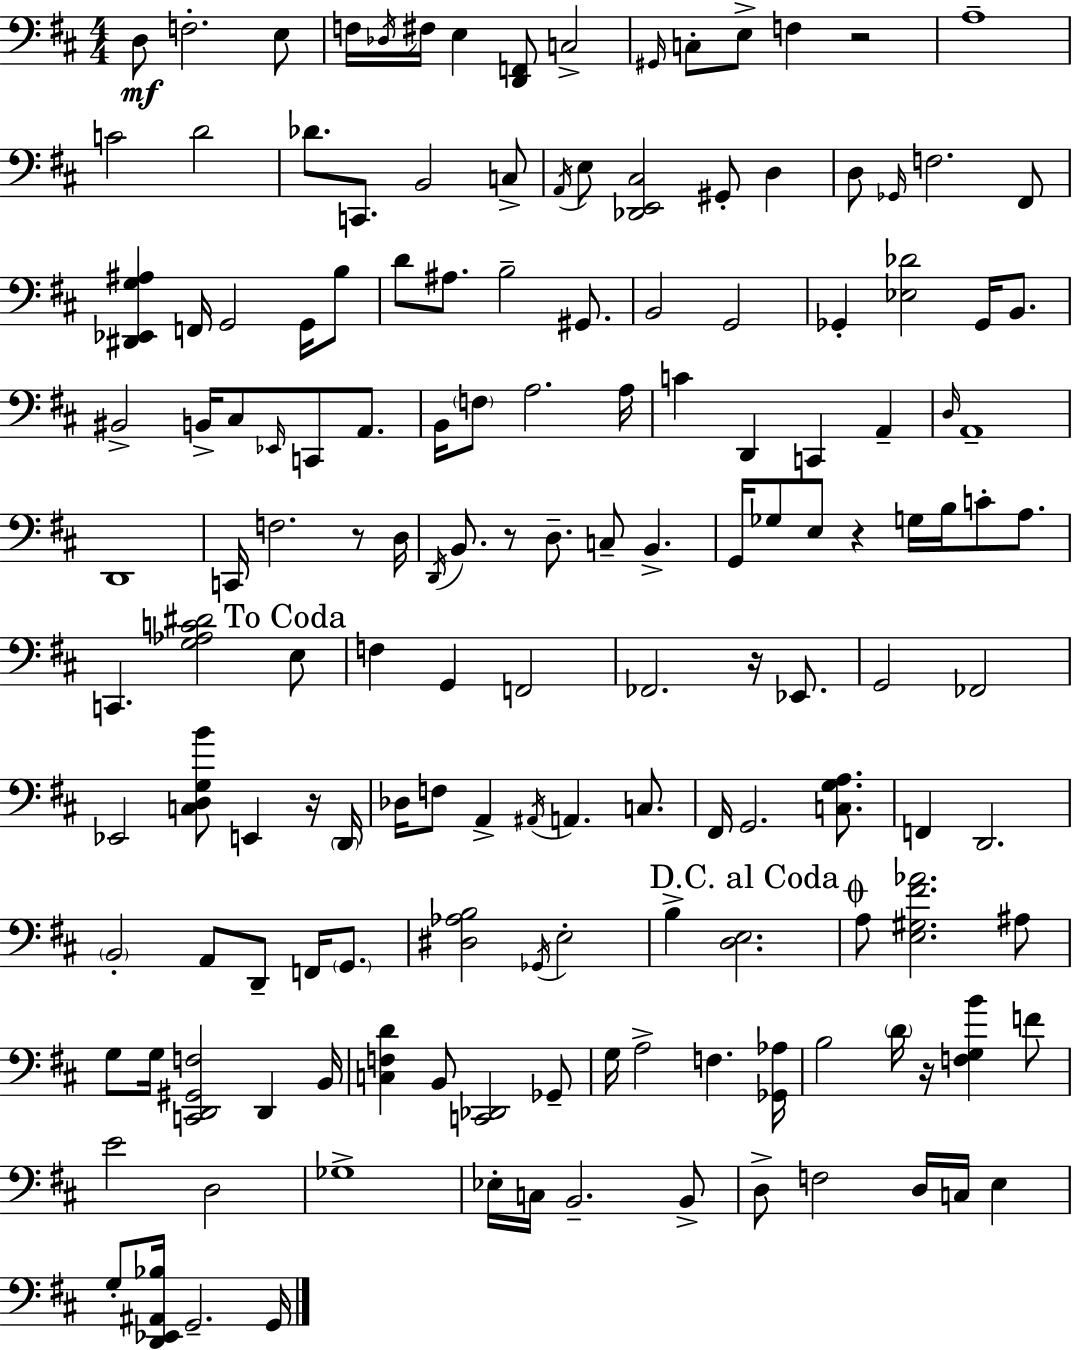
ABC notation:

X:1
T:
M:4/4
L:1/8
K:D clef=bass
!mf!D, .=F,6 E, | =F,/2 {/_D,/2} ^F,/2 E,2 [=D,,=F,,] !accent!=C,4 | {^G,,/2} .=C, !accent!E, =F,2 z4 | !tenuto!A,8 |
=C4 D4 | _D3/2 =C,,3/2 B,,4 !accent!=C, | {/A,,/2} E, [_D,,E,,C,]4 .^G,, =D,2 | D, {_G,,/2} =F,6 ^F,, |
[^D,,_E,,G,^A,]2 =F,,/2 G,,4 G,,/2 B, | D ^A,3/2 !tenuto!B,4 ^G,,3/2 | B,,4 G,,4 | ._G,,2 [_E,_D]4 _G,,/2 B,,3/2 |
!accent!^B,,4 !accent!=B,,/2 C, {_E,,/2} =C,, A,,3/2 | B,,/2 =F, A,6 A,/2 | =C2 D,,2 =C,,2 !tenuto!A,,2 | {D,/2} !tenuto!A,,8 |
D,,8 | =C,,/2 =F,6 z D,/2 | {/D,,/2} B,,3/2 z !tenuto!D,3/2 !tenuto!=C, !accent!B,,3 | G,,/2 _G, E, z2 =G,/2 B,/2 .=C A,3/2 |
=C,,3 [G,_A,=C^D]4 E, "^To Coda"| =F,2 G,,2 =F,,4 | _F,,6 z/2 _E,,3/2 | G,,4 _F,,4 |
_E,,4 [=C,D,G,B] =E,,2 z/2 D,,/2 | _D,/2 =F, !accent!A,,2 {/^A,,/2} =A,,3 =C,3/2 | F,,/2 G,,6 [=C,G,A,]3/2 | =F,,2 D,,6 |
.B,,4 A,, !tenuto!D,, =F,,/2 G,,3/2 | [^D,_A,B,]4 {/_G,,/2} .E,4 | !accent!B,2 [D,E,]6 "^D.C. al Coda"| !coda!A, [E,^G,F_A]6 ^A, |
G, G,/2 [=C,,D,,^G,,=F,]4 D,,2 B,,/2 | [=C,=F,D]2 B,, [=C,,_D,,]4 !tenuto!_G,, | G,/2 !accent!A,4 =F,3 [_G,,_A,]/2 | B,4 D/2 z/2 [=F,G,B]2 =F |
E4 D,4 | !accent!_G,8 | ._E,/2 =C,/2 !tenuto!B,,6 !accent!B,, | !accent!D, =F,4 D,/2 =C,/2 E,2 |
.G, [D,,_E,,^A,,_B,]/2 !tenuto!G,,6 G,,/2 |]